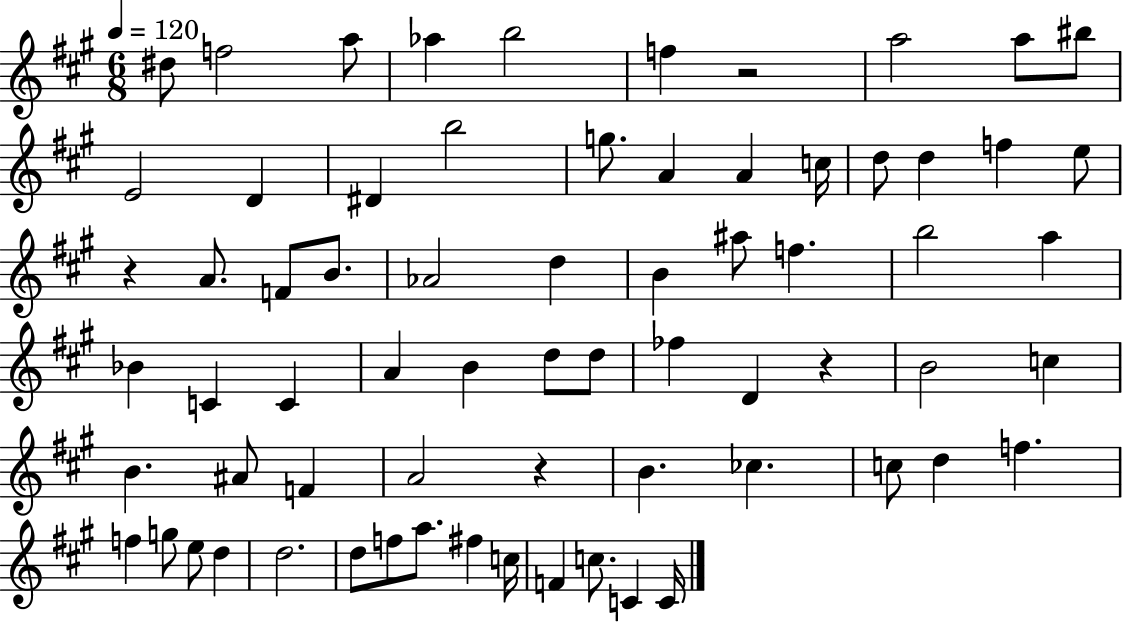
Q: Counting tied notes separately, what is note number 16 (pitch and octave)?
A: A4